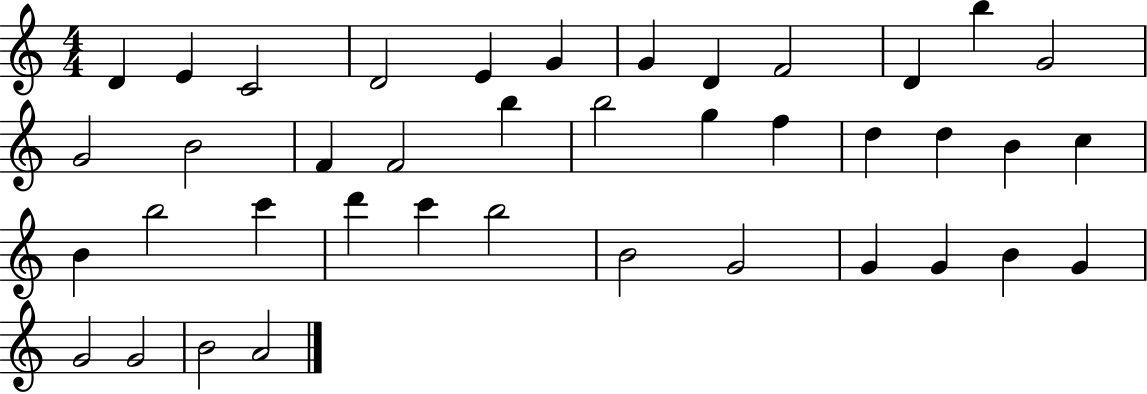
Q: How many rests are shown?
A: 0